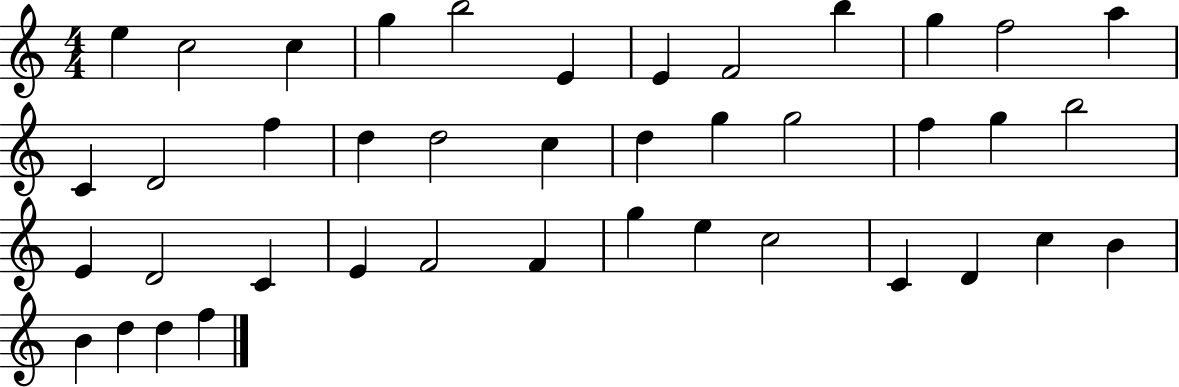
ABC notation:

X:1
T:
M:4/4
L:1/8
K:C
e2 c4 c2 | g2 b4 E2 | E2 F4 b2 | g2 f4 a2 |
C2 D4 f2 | d2 d4 c2 | d2 g2 g4 | f2 g2 b4 |
E2 D4 C2 | E2 F4 F2 | g2 e2 c4 | C2 D2 c2 B2 |
B2 d2 d2 f2 |]